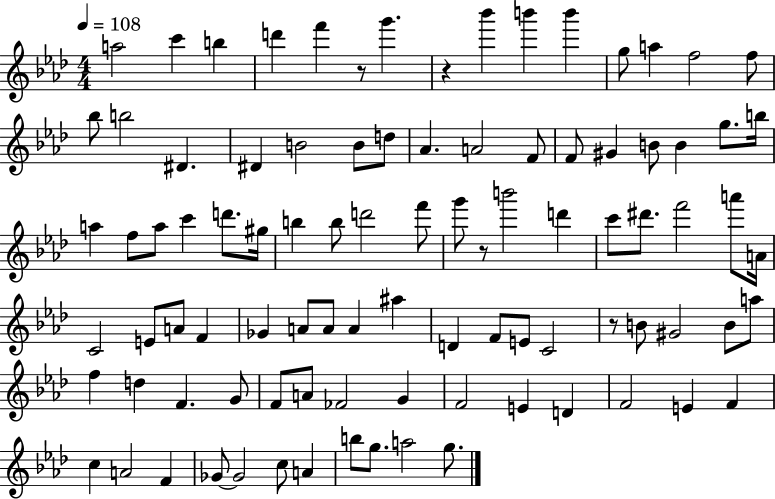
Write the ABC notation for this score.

X:1
T:
M:4/4
L:1/8
Q:1/4=108
K:Ab
=a4 c'2 =b2 | =d'2 f'2 z g'3 | z2 b'2 =b'2 =b'2 | g =a2 f4 f |
b =b4 ^D3 | ^D2 =B4 =B =d | A3 =A4 F | F ^G2 =B =B2 =g3/2 =b/2 |
=a2 f =a c'2 =d'3/2 ^g/2 | =b2 =b =d'4 f' | g' z =b'4 =d'2 | c' ^d'3/2 f'4 =a' =A/2 |
C4 =E =A F2 | _G2 =A =A =A2 ^a2 | =D2 F =E C4 | z =B ^G4 =B =a |
f2 =d2 F3 G | F =A _F4 G2 | F4 =E2 =D2 | F4 =E2 F2 |
c2 =A4 F2 | _G- _G4 c =A2 | =b g3/2 =a4 g3/2 |]